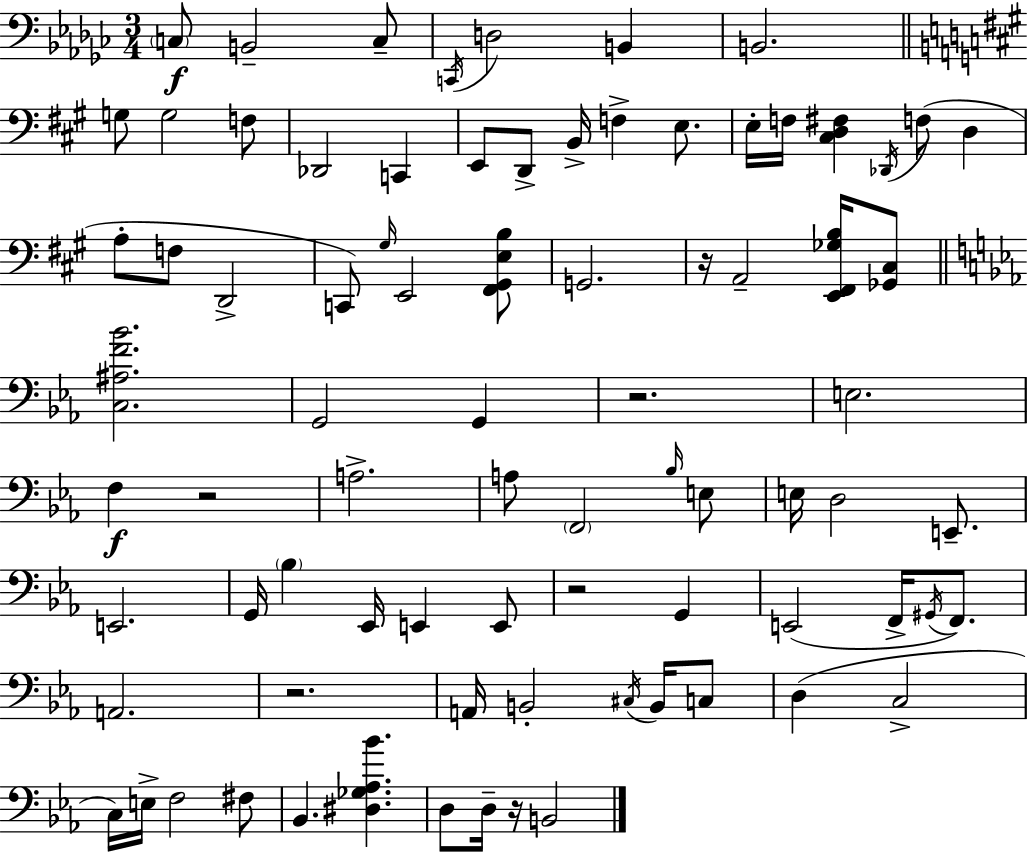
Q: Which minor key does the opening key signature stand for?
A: Eb minor